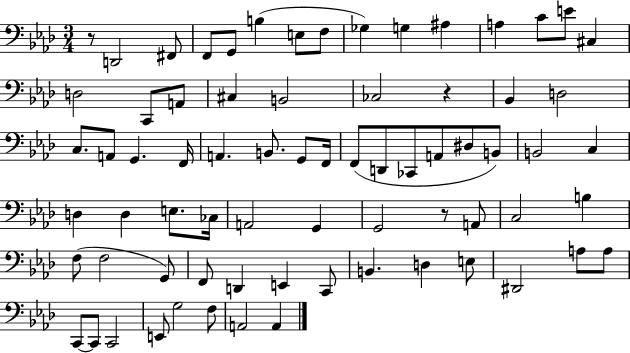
{
  \clef bass
  \numericTimeSignature
  \time 3/4
  \key aes \major
  r8 d,2 fis,8 | f,8 g,8 b4( e8 f8 | ges4) g4 ais4 | a4 c'8 e'8 cis4 | \break d2 c,8 a,8 | cis4 b,2 | ces2 r4 | bes,4 d2 | \break c8. a,8 g,4. f,16 | a,4. b,8. g,8 f,16 | f,8( d,8 ces,8 a,8 dis8 b,8) | b,2 c4 | \break d4 d4 e8. ces16 | a,2 g,4 | g,2 r8 a,8 | c2 b4 | \break f8( f2 g,8) | f,8 d,4 e,4 c,8 | b,4. d4 e8 | dis,2 a8 a8 | \break c,8~ c,8 c,2 | e,8 g2 f8 | a,2 a,4 | \bar "|."
}